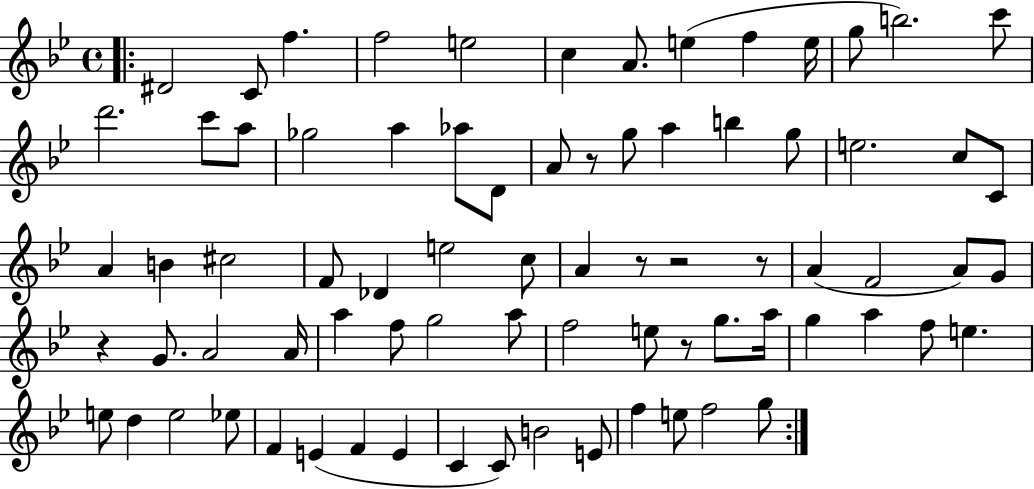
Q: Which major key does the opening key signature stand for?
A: Bb major